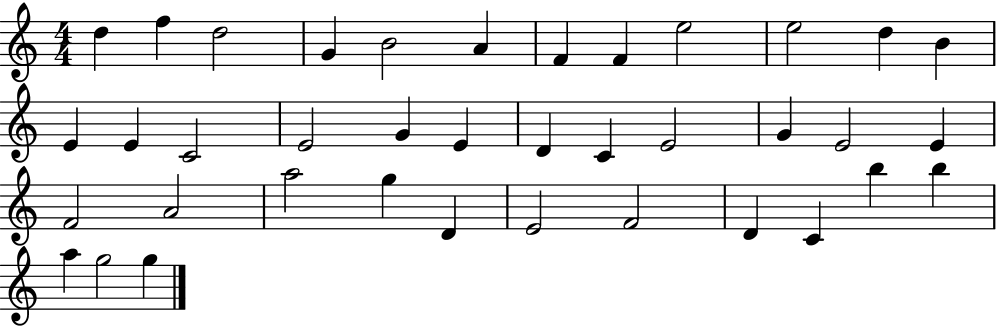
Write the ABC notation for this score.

X:1
T:
M:4/4
L:1/8
K:C
d2 f2 d4 | G2 B4 A2 | F2 F2 e4 | e4 d2 B2 |
E2 E2 C4 | E4 G2 E2 | D2 C2 E4 | G2 E4 E2 |
F4 A4 | a4 g2 D2 | E4 F4 | D2 C2 b2 b2 |
a2 g4 g2 |]